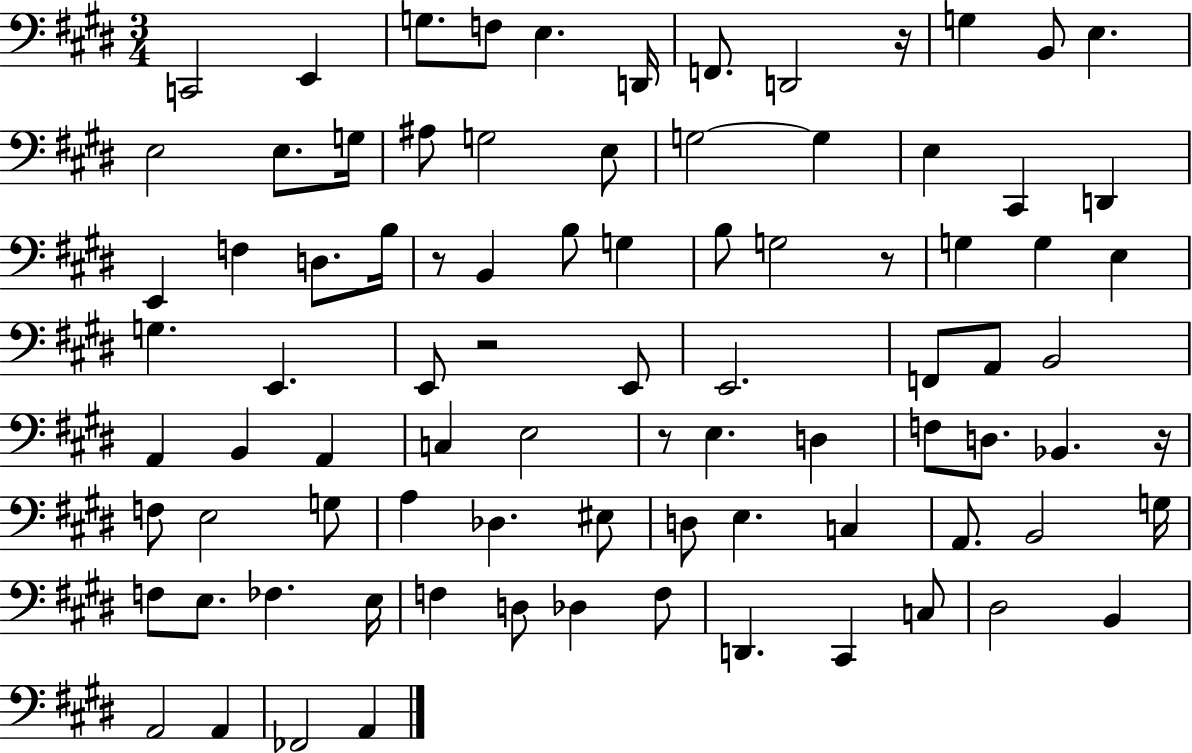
{
  \clef bass
  \numericTimeSignature
  \time 3/4
  \key e \major
  c,2 e,4 | g8. f8 e4. d,16 | f,8. d,2 r16 | g4 b,8 e4. | \break e2 e8. g16 | ais8 g2 e8 | g2~ g4 | e4 cis,4 d,4 | \break e,4 f4 d8. b16 | r8 b,4 b8 g4 | b8 g2 r8 | g4 g4 e4 | \break g4. e,4. | e,8 r2 e,8 | e,2. | f,8 a,8 b,2 | \break a,4 b,4 a,4 | c4 e2 | r8 e4. d4 | f8 d8. bes,4. r16 | \break f8 e2 g8 | a4 des4. eis8 | d8 e4. c4 | a,8. b,2 g16 | \break f8 e8. fes4. e16 | f4 d8 des4 f8 | d,4. cis,4 c8 | dis2 b,4 | \break a,2 a,4 | fes,2 a,4 | \bar "|."
}